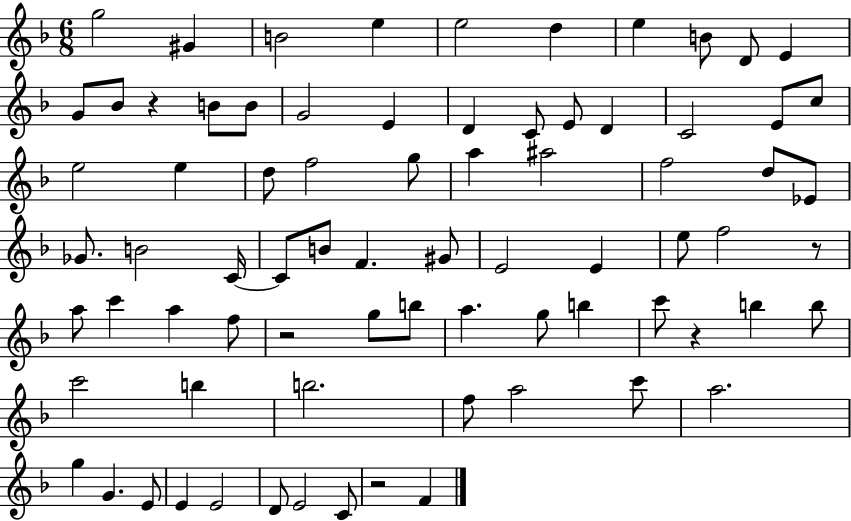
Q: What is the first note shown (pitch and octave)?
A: G5